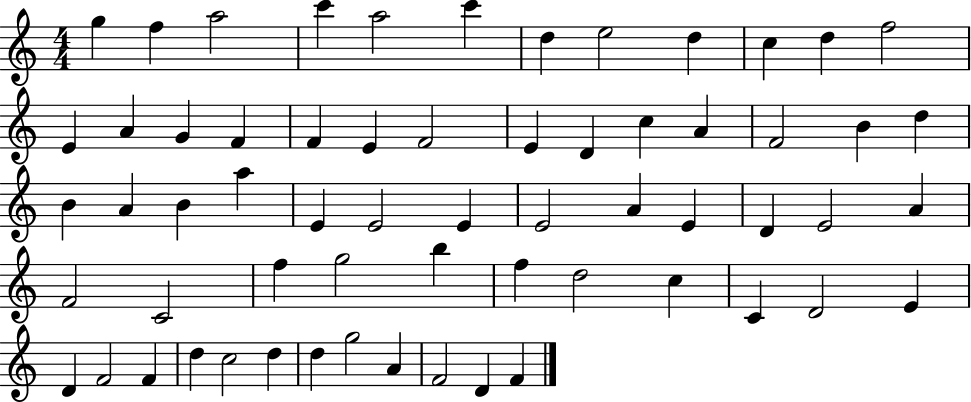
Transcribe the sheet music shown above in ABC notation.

X:1
T:
M:4/4
L:1/8
K:C
g2 f2 a4 | c'2 a4 c'2 | d2 e4 d2 | c2 d2 f4 |
E2 A2 G2 F2 | F2 E2 F4 | E2 D2 c2 A2 | F4 B2 d2 |
B2 A2 B2 a2 | E2 E4 E2 | E4 A2 E2 | D2 E4 A2 |
F4 C4 | f2 g4 b2 | f2 d4 c2 | C2 D4 E2 |
D2 F4 F2 | d2 c4 d2 | d2 g4 A2 | F4 D2 F2 |]